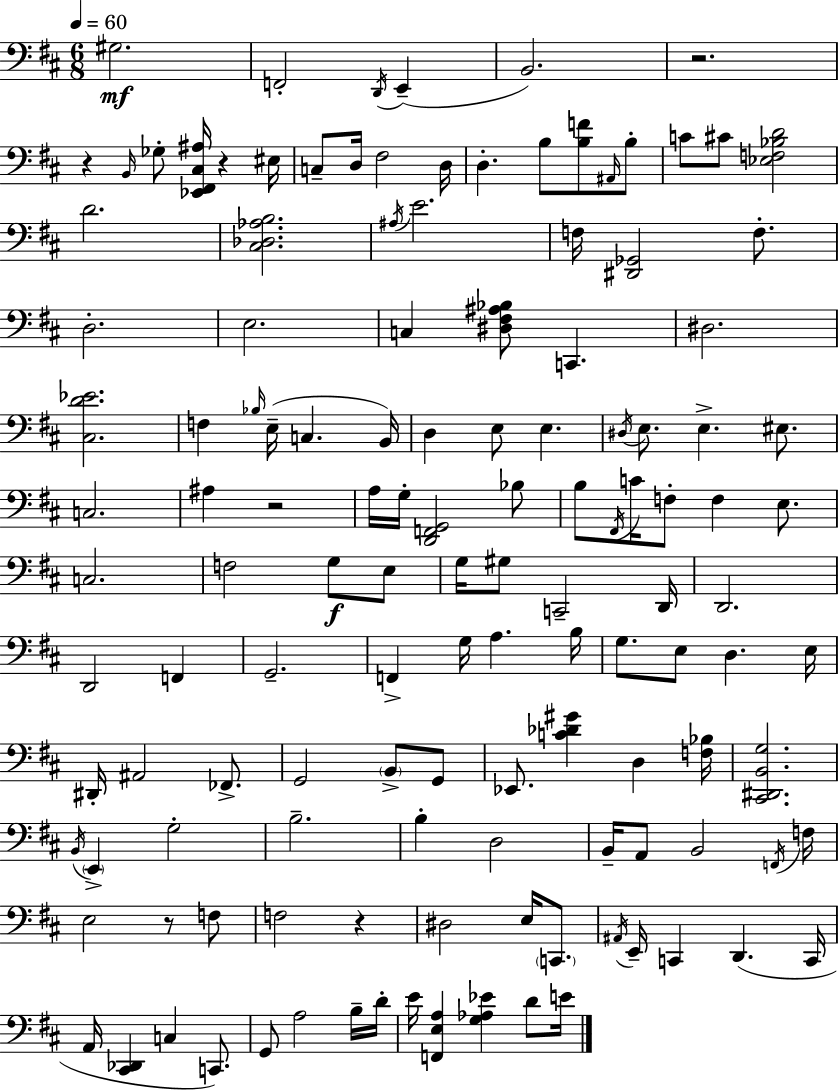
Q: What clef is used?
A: bass